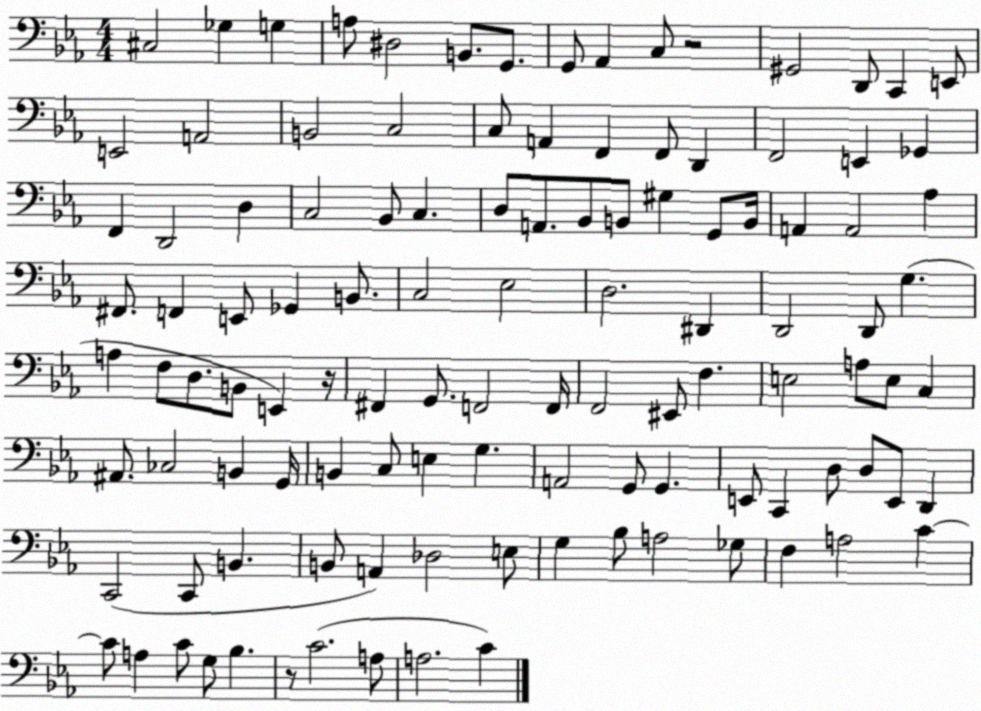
X:1
T:
M:4/4
L:1/8
K:Eb clef=bass
^C,4 _G,2 =G,2 | =A, ^D,4 =B,,3/2 G,,3/2 | G,, A,,2 C, z4 | ^G,,4 D,, C,,2 =E,, |
=E,,4 =A,,4 | =B,,4 C,4 | C, =A,,2 F,,2 F,, D,,2 | F,,4 =E,,2 _G,,2 |
F,,2 D,,4 D,2 | C,4 B,, C,3 | D, =A,,3/2 B,, =B,, ^G,2 =G,, =B,,/2 | =A,,2 =A,,4 _A,2 |
^F,,3/2 =F,,2 =E,, _G,,2 =B,,3/2 | C,4 E,4 | D,6 ^D,,2 | D,,4 D,, (G,3 |
=A,2 F, D,3/2 =B,, =E,,2) z/2 | ^F,,2 G,,3/2 =F,,4 =F,,/2 | F,,4 ^E,, F,3 | =E,4 =A, =E, C,2 |
^A,,3/2 _C,4 =B,,2 G,,/2 | =B,,2 C, =E,2 G,3 | =A,,4 G,, G,,3 | =E,, C,,2 D, D, =E,, D,,2 |
(C,,4 C,, =B,,3 | =B,, =A,,2) _D,4 =E, | G,2 B, =A,4 _G, | F,2 =A,4 C2- |
C =A,2 C G, B,3 | z (C6 =A, | =A,6 C2) |]